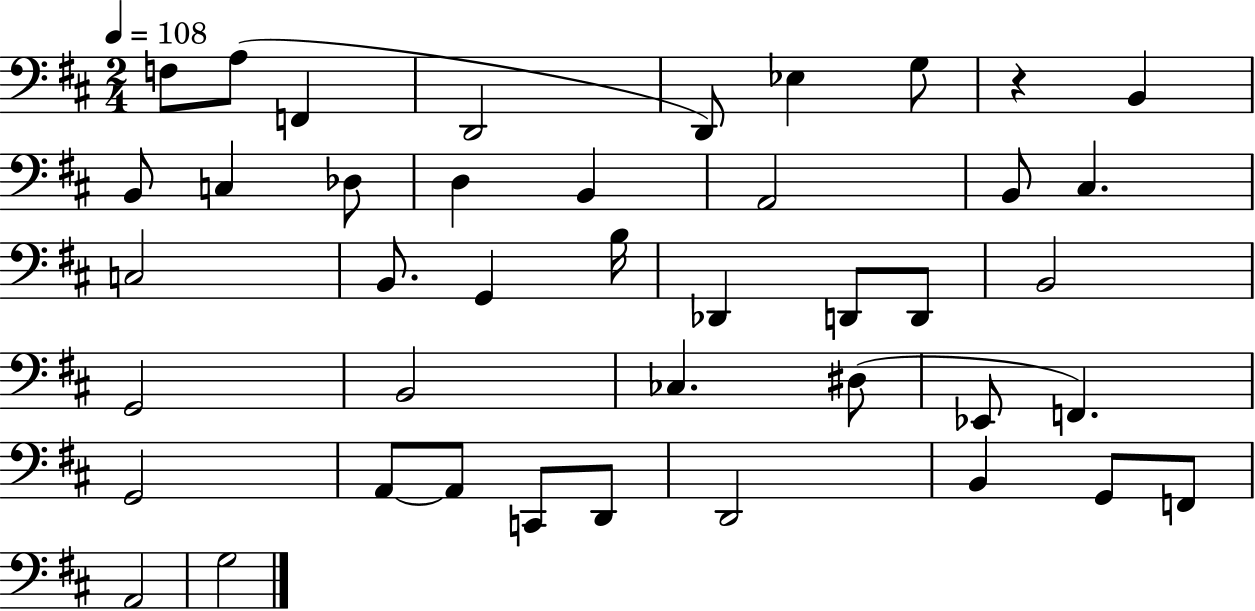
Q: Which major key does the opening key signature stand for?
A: D major